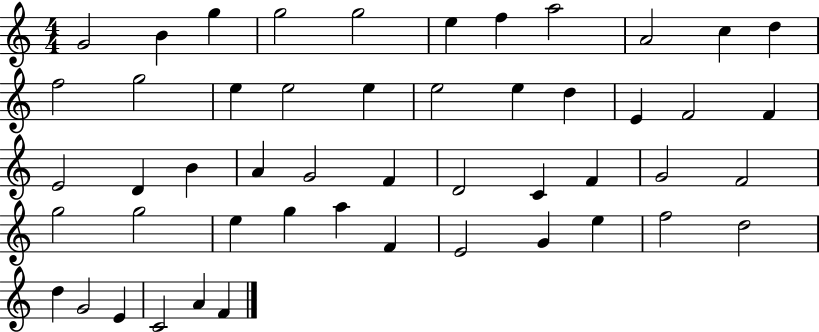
G4/h B4/q G5/q G5/h G5/h E5/q F5/q A5/h A4/h C5/q D5/q F5/h G5/h E5/q E5/h E5/q E5/h E5/q D5/q E4/q F4/h F4/q E4/h D4/q B4/q A4/q G4/h F4/q D4/h C4/q F4/q G4/h F4/h G5/h G5/h E5/q G5/q A5/q F4/q E4/h G4/q E5/q F5/h D5/h D5/q G4/h E4/q C4/h A4/q F4/q